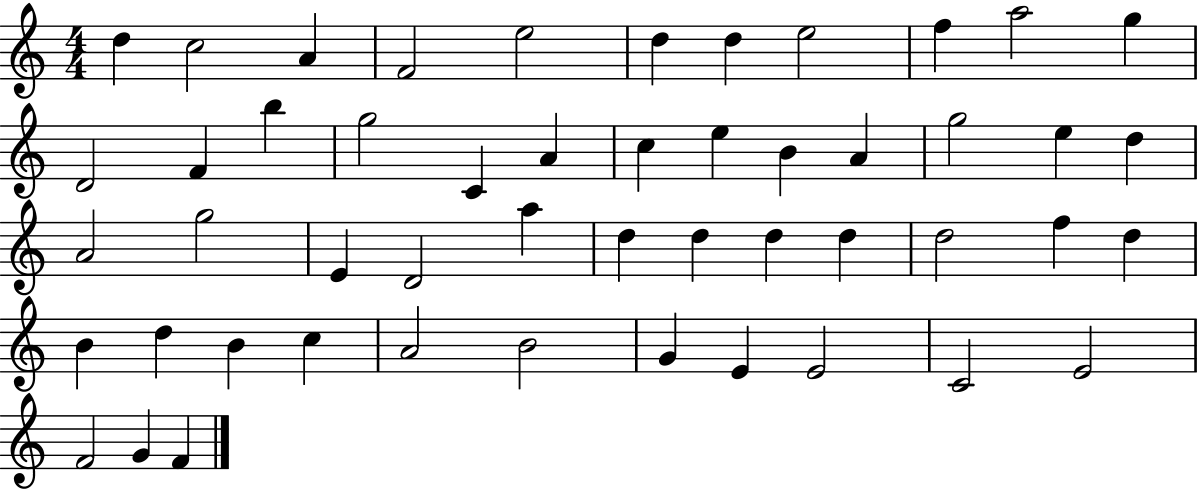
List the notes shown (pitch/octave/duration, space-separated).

D5/q C5/h A4/q F4/h E5/h D5/q D5/q E5/h F5/q A5/h G5/q D4/h F4/q B5/q G5/h C4/q A4/q C5/q E5/q B4/q A4/q G5/h E5/q D5/q A4/h G5/h E4/q D4/h A5/q D5/q D5/q D5/q D5/q D5/h F5/q D5/q B4/q D5/q B4/q C5/q A4/h B4/h G4/q E4/q E4/h C4/h E4/h F4/h G4/q F4/q